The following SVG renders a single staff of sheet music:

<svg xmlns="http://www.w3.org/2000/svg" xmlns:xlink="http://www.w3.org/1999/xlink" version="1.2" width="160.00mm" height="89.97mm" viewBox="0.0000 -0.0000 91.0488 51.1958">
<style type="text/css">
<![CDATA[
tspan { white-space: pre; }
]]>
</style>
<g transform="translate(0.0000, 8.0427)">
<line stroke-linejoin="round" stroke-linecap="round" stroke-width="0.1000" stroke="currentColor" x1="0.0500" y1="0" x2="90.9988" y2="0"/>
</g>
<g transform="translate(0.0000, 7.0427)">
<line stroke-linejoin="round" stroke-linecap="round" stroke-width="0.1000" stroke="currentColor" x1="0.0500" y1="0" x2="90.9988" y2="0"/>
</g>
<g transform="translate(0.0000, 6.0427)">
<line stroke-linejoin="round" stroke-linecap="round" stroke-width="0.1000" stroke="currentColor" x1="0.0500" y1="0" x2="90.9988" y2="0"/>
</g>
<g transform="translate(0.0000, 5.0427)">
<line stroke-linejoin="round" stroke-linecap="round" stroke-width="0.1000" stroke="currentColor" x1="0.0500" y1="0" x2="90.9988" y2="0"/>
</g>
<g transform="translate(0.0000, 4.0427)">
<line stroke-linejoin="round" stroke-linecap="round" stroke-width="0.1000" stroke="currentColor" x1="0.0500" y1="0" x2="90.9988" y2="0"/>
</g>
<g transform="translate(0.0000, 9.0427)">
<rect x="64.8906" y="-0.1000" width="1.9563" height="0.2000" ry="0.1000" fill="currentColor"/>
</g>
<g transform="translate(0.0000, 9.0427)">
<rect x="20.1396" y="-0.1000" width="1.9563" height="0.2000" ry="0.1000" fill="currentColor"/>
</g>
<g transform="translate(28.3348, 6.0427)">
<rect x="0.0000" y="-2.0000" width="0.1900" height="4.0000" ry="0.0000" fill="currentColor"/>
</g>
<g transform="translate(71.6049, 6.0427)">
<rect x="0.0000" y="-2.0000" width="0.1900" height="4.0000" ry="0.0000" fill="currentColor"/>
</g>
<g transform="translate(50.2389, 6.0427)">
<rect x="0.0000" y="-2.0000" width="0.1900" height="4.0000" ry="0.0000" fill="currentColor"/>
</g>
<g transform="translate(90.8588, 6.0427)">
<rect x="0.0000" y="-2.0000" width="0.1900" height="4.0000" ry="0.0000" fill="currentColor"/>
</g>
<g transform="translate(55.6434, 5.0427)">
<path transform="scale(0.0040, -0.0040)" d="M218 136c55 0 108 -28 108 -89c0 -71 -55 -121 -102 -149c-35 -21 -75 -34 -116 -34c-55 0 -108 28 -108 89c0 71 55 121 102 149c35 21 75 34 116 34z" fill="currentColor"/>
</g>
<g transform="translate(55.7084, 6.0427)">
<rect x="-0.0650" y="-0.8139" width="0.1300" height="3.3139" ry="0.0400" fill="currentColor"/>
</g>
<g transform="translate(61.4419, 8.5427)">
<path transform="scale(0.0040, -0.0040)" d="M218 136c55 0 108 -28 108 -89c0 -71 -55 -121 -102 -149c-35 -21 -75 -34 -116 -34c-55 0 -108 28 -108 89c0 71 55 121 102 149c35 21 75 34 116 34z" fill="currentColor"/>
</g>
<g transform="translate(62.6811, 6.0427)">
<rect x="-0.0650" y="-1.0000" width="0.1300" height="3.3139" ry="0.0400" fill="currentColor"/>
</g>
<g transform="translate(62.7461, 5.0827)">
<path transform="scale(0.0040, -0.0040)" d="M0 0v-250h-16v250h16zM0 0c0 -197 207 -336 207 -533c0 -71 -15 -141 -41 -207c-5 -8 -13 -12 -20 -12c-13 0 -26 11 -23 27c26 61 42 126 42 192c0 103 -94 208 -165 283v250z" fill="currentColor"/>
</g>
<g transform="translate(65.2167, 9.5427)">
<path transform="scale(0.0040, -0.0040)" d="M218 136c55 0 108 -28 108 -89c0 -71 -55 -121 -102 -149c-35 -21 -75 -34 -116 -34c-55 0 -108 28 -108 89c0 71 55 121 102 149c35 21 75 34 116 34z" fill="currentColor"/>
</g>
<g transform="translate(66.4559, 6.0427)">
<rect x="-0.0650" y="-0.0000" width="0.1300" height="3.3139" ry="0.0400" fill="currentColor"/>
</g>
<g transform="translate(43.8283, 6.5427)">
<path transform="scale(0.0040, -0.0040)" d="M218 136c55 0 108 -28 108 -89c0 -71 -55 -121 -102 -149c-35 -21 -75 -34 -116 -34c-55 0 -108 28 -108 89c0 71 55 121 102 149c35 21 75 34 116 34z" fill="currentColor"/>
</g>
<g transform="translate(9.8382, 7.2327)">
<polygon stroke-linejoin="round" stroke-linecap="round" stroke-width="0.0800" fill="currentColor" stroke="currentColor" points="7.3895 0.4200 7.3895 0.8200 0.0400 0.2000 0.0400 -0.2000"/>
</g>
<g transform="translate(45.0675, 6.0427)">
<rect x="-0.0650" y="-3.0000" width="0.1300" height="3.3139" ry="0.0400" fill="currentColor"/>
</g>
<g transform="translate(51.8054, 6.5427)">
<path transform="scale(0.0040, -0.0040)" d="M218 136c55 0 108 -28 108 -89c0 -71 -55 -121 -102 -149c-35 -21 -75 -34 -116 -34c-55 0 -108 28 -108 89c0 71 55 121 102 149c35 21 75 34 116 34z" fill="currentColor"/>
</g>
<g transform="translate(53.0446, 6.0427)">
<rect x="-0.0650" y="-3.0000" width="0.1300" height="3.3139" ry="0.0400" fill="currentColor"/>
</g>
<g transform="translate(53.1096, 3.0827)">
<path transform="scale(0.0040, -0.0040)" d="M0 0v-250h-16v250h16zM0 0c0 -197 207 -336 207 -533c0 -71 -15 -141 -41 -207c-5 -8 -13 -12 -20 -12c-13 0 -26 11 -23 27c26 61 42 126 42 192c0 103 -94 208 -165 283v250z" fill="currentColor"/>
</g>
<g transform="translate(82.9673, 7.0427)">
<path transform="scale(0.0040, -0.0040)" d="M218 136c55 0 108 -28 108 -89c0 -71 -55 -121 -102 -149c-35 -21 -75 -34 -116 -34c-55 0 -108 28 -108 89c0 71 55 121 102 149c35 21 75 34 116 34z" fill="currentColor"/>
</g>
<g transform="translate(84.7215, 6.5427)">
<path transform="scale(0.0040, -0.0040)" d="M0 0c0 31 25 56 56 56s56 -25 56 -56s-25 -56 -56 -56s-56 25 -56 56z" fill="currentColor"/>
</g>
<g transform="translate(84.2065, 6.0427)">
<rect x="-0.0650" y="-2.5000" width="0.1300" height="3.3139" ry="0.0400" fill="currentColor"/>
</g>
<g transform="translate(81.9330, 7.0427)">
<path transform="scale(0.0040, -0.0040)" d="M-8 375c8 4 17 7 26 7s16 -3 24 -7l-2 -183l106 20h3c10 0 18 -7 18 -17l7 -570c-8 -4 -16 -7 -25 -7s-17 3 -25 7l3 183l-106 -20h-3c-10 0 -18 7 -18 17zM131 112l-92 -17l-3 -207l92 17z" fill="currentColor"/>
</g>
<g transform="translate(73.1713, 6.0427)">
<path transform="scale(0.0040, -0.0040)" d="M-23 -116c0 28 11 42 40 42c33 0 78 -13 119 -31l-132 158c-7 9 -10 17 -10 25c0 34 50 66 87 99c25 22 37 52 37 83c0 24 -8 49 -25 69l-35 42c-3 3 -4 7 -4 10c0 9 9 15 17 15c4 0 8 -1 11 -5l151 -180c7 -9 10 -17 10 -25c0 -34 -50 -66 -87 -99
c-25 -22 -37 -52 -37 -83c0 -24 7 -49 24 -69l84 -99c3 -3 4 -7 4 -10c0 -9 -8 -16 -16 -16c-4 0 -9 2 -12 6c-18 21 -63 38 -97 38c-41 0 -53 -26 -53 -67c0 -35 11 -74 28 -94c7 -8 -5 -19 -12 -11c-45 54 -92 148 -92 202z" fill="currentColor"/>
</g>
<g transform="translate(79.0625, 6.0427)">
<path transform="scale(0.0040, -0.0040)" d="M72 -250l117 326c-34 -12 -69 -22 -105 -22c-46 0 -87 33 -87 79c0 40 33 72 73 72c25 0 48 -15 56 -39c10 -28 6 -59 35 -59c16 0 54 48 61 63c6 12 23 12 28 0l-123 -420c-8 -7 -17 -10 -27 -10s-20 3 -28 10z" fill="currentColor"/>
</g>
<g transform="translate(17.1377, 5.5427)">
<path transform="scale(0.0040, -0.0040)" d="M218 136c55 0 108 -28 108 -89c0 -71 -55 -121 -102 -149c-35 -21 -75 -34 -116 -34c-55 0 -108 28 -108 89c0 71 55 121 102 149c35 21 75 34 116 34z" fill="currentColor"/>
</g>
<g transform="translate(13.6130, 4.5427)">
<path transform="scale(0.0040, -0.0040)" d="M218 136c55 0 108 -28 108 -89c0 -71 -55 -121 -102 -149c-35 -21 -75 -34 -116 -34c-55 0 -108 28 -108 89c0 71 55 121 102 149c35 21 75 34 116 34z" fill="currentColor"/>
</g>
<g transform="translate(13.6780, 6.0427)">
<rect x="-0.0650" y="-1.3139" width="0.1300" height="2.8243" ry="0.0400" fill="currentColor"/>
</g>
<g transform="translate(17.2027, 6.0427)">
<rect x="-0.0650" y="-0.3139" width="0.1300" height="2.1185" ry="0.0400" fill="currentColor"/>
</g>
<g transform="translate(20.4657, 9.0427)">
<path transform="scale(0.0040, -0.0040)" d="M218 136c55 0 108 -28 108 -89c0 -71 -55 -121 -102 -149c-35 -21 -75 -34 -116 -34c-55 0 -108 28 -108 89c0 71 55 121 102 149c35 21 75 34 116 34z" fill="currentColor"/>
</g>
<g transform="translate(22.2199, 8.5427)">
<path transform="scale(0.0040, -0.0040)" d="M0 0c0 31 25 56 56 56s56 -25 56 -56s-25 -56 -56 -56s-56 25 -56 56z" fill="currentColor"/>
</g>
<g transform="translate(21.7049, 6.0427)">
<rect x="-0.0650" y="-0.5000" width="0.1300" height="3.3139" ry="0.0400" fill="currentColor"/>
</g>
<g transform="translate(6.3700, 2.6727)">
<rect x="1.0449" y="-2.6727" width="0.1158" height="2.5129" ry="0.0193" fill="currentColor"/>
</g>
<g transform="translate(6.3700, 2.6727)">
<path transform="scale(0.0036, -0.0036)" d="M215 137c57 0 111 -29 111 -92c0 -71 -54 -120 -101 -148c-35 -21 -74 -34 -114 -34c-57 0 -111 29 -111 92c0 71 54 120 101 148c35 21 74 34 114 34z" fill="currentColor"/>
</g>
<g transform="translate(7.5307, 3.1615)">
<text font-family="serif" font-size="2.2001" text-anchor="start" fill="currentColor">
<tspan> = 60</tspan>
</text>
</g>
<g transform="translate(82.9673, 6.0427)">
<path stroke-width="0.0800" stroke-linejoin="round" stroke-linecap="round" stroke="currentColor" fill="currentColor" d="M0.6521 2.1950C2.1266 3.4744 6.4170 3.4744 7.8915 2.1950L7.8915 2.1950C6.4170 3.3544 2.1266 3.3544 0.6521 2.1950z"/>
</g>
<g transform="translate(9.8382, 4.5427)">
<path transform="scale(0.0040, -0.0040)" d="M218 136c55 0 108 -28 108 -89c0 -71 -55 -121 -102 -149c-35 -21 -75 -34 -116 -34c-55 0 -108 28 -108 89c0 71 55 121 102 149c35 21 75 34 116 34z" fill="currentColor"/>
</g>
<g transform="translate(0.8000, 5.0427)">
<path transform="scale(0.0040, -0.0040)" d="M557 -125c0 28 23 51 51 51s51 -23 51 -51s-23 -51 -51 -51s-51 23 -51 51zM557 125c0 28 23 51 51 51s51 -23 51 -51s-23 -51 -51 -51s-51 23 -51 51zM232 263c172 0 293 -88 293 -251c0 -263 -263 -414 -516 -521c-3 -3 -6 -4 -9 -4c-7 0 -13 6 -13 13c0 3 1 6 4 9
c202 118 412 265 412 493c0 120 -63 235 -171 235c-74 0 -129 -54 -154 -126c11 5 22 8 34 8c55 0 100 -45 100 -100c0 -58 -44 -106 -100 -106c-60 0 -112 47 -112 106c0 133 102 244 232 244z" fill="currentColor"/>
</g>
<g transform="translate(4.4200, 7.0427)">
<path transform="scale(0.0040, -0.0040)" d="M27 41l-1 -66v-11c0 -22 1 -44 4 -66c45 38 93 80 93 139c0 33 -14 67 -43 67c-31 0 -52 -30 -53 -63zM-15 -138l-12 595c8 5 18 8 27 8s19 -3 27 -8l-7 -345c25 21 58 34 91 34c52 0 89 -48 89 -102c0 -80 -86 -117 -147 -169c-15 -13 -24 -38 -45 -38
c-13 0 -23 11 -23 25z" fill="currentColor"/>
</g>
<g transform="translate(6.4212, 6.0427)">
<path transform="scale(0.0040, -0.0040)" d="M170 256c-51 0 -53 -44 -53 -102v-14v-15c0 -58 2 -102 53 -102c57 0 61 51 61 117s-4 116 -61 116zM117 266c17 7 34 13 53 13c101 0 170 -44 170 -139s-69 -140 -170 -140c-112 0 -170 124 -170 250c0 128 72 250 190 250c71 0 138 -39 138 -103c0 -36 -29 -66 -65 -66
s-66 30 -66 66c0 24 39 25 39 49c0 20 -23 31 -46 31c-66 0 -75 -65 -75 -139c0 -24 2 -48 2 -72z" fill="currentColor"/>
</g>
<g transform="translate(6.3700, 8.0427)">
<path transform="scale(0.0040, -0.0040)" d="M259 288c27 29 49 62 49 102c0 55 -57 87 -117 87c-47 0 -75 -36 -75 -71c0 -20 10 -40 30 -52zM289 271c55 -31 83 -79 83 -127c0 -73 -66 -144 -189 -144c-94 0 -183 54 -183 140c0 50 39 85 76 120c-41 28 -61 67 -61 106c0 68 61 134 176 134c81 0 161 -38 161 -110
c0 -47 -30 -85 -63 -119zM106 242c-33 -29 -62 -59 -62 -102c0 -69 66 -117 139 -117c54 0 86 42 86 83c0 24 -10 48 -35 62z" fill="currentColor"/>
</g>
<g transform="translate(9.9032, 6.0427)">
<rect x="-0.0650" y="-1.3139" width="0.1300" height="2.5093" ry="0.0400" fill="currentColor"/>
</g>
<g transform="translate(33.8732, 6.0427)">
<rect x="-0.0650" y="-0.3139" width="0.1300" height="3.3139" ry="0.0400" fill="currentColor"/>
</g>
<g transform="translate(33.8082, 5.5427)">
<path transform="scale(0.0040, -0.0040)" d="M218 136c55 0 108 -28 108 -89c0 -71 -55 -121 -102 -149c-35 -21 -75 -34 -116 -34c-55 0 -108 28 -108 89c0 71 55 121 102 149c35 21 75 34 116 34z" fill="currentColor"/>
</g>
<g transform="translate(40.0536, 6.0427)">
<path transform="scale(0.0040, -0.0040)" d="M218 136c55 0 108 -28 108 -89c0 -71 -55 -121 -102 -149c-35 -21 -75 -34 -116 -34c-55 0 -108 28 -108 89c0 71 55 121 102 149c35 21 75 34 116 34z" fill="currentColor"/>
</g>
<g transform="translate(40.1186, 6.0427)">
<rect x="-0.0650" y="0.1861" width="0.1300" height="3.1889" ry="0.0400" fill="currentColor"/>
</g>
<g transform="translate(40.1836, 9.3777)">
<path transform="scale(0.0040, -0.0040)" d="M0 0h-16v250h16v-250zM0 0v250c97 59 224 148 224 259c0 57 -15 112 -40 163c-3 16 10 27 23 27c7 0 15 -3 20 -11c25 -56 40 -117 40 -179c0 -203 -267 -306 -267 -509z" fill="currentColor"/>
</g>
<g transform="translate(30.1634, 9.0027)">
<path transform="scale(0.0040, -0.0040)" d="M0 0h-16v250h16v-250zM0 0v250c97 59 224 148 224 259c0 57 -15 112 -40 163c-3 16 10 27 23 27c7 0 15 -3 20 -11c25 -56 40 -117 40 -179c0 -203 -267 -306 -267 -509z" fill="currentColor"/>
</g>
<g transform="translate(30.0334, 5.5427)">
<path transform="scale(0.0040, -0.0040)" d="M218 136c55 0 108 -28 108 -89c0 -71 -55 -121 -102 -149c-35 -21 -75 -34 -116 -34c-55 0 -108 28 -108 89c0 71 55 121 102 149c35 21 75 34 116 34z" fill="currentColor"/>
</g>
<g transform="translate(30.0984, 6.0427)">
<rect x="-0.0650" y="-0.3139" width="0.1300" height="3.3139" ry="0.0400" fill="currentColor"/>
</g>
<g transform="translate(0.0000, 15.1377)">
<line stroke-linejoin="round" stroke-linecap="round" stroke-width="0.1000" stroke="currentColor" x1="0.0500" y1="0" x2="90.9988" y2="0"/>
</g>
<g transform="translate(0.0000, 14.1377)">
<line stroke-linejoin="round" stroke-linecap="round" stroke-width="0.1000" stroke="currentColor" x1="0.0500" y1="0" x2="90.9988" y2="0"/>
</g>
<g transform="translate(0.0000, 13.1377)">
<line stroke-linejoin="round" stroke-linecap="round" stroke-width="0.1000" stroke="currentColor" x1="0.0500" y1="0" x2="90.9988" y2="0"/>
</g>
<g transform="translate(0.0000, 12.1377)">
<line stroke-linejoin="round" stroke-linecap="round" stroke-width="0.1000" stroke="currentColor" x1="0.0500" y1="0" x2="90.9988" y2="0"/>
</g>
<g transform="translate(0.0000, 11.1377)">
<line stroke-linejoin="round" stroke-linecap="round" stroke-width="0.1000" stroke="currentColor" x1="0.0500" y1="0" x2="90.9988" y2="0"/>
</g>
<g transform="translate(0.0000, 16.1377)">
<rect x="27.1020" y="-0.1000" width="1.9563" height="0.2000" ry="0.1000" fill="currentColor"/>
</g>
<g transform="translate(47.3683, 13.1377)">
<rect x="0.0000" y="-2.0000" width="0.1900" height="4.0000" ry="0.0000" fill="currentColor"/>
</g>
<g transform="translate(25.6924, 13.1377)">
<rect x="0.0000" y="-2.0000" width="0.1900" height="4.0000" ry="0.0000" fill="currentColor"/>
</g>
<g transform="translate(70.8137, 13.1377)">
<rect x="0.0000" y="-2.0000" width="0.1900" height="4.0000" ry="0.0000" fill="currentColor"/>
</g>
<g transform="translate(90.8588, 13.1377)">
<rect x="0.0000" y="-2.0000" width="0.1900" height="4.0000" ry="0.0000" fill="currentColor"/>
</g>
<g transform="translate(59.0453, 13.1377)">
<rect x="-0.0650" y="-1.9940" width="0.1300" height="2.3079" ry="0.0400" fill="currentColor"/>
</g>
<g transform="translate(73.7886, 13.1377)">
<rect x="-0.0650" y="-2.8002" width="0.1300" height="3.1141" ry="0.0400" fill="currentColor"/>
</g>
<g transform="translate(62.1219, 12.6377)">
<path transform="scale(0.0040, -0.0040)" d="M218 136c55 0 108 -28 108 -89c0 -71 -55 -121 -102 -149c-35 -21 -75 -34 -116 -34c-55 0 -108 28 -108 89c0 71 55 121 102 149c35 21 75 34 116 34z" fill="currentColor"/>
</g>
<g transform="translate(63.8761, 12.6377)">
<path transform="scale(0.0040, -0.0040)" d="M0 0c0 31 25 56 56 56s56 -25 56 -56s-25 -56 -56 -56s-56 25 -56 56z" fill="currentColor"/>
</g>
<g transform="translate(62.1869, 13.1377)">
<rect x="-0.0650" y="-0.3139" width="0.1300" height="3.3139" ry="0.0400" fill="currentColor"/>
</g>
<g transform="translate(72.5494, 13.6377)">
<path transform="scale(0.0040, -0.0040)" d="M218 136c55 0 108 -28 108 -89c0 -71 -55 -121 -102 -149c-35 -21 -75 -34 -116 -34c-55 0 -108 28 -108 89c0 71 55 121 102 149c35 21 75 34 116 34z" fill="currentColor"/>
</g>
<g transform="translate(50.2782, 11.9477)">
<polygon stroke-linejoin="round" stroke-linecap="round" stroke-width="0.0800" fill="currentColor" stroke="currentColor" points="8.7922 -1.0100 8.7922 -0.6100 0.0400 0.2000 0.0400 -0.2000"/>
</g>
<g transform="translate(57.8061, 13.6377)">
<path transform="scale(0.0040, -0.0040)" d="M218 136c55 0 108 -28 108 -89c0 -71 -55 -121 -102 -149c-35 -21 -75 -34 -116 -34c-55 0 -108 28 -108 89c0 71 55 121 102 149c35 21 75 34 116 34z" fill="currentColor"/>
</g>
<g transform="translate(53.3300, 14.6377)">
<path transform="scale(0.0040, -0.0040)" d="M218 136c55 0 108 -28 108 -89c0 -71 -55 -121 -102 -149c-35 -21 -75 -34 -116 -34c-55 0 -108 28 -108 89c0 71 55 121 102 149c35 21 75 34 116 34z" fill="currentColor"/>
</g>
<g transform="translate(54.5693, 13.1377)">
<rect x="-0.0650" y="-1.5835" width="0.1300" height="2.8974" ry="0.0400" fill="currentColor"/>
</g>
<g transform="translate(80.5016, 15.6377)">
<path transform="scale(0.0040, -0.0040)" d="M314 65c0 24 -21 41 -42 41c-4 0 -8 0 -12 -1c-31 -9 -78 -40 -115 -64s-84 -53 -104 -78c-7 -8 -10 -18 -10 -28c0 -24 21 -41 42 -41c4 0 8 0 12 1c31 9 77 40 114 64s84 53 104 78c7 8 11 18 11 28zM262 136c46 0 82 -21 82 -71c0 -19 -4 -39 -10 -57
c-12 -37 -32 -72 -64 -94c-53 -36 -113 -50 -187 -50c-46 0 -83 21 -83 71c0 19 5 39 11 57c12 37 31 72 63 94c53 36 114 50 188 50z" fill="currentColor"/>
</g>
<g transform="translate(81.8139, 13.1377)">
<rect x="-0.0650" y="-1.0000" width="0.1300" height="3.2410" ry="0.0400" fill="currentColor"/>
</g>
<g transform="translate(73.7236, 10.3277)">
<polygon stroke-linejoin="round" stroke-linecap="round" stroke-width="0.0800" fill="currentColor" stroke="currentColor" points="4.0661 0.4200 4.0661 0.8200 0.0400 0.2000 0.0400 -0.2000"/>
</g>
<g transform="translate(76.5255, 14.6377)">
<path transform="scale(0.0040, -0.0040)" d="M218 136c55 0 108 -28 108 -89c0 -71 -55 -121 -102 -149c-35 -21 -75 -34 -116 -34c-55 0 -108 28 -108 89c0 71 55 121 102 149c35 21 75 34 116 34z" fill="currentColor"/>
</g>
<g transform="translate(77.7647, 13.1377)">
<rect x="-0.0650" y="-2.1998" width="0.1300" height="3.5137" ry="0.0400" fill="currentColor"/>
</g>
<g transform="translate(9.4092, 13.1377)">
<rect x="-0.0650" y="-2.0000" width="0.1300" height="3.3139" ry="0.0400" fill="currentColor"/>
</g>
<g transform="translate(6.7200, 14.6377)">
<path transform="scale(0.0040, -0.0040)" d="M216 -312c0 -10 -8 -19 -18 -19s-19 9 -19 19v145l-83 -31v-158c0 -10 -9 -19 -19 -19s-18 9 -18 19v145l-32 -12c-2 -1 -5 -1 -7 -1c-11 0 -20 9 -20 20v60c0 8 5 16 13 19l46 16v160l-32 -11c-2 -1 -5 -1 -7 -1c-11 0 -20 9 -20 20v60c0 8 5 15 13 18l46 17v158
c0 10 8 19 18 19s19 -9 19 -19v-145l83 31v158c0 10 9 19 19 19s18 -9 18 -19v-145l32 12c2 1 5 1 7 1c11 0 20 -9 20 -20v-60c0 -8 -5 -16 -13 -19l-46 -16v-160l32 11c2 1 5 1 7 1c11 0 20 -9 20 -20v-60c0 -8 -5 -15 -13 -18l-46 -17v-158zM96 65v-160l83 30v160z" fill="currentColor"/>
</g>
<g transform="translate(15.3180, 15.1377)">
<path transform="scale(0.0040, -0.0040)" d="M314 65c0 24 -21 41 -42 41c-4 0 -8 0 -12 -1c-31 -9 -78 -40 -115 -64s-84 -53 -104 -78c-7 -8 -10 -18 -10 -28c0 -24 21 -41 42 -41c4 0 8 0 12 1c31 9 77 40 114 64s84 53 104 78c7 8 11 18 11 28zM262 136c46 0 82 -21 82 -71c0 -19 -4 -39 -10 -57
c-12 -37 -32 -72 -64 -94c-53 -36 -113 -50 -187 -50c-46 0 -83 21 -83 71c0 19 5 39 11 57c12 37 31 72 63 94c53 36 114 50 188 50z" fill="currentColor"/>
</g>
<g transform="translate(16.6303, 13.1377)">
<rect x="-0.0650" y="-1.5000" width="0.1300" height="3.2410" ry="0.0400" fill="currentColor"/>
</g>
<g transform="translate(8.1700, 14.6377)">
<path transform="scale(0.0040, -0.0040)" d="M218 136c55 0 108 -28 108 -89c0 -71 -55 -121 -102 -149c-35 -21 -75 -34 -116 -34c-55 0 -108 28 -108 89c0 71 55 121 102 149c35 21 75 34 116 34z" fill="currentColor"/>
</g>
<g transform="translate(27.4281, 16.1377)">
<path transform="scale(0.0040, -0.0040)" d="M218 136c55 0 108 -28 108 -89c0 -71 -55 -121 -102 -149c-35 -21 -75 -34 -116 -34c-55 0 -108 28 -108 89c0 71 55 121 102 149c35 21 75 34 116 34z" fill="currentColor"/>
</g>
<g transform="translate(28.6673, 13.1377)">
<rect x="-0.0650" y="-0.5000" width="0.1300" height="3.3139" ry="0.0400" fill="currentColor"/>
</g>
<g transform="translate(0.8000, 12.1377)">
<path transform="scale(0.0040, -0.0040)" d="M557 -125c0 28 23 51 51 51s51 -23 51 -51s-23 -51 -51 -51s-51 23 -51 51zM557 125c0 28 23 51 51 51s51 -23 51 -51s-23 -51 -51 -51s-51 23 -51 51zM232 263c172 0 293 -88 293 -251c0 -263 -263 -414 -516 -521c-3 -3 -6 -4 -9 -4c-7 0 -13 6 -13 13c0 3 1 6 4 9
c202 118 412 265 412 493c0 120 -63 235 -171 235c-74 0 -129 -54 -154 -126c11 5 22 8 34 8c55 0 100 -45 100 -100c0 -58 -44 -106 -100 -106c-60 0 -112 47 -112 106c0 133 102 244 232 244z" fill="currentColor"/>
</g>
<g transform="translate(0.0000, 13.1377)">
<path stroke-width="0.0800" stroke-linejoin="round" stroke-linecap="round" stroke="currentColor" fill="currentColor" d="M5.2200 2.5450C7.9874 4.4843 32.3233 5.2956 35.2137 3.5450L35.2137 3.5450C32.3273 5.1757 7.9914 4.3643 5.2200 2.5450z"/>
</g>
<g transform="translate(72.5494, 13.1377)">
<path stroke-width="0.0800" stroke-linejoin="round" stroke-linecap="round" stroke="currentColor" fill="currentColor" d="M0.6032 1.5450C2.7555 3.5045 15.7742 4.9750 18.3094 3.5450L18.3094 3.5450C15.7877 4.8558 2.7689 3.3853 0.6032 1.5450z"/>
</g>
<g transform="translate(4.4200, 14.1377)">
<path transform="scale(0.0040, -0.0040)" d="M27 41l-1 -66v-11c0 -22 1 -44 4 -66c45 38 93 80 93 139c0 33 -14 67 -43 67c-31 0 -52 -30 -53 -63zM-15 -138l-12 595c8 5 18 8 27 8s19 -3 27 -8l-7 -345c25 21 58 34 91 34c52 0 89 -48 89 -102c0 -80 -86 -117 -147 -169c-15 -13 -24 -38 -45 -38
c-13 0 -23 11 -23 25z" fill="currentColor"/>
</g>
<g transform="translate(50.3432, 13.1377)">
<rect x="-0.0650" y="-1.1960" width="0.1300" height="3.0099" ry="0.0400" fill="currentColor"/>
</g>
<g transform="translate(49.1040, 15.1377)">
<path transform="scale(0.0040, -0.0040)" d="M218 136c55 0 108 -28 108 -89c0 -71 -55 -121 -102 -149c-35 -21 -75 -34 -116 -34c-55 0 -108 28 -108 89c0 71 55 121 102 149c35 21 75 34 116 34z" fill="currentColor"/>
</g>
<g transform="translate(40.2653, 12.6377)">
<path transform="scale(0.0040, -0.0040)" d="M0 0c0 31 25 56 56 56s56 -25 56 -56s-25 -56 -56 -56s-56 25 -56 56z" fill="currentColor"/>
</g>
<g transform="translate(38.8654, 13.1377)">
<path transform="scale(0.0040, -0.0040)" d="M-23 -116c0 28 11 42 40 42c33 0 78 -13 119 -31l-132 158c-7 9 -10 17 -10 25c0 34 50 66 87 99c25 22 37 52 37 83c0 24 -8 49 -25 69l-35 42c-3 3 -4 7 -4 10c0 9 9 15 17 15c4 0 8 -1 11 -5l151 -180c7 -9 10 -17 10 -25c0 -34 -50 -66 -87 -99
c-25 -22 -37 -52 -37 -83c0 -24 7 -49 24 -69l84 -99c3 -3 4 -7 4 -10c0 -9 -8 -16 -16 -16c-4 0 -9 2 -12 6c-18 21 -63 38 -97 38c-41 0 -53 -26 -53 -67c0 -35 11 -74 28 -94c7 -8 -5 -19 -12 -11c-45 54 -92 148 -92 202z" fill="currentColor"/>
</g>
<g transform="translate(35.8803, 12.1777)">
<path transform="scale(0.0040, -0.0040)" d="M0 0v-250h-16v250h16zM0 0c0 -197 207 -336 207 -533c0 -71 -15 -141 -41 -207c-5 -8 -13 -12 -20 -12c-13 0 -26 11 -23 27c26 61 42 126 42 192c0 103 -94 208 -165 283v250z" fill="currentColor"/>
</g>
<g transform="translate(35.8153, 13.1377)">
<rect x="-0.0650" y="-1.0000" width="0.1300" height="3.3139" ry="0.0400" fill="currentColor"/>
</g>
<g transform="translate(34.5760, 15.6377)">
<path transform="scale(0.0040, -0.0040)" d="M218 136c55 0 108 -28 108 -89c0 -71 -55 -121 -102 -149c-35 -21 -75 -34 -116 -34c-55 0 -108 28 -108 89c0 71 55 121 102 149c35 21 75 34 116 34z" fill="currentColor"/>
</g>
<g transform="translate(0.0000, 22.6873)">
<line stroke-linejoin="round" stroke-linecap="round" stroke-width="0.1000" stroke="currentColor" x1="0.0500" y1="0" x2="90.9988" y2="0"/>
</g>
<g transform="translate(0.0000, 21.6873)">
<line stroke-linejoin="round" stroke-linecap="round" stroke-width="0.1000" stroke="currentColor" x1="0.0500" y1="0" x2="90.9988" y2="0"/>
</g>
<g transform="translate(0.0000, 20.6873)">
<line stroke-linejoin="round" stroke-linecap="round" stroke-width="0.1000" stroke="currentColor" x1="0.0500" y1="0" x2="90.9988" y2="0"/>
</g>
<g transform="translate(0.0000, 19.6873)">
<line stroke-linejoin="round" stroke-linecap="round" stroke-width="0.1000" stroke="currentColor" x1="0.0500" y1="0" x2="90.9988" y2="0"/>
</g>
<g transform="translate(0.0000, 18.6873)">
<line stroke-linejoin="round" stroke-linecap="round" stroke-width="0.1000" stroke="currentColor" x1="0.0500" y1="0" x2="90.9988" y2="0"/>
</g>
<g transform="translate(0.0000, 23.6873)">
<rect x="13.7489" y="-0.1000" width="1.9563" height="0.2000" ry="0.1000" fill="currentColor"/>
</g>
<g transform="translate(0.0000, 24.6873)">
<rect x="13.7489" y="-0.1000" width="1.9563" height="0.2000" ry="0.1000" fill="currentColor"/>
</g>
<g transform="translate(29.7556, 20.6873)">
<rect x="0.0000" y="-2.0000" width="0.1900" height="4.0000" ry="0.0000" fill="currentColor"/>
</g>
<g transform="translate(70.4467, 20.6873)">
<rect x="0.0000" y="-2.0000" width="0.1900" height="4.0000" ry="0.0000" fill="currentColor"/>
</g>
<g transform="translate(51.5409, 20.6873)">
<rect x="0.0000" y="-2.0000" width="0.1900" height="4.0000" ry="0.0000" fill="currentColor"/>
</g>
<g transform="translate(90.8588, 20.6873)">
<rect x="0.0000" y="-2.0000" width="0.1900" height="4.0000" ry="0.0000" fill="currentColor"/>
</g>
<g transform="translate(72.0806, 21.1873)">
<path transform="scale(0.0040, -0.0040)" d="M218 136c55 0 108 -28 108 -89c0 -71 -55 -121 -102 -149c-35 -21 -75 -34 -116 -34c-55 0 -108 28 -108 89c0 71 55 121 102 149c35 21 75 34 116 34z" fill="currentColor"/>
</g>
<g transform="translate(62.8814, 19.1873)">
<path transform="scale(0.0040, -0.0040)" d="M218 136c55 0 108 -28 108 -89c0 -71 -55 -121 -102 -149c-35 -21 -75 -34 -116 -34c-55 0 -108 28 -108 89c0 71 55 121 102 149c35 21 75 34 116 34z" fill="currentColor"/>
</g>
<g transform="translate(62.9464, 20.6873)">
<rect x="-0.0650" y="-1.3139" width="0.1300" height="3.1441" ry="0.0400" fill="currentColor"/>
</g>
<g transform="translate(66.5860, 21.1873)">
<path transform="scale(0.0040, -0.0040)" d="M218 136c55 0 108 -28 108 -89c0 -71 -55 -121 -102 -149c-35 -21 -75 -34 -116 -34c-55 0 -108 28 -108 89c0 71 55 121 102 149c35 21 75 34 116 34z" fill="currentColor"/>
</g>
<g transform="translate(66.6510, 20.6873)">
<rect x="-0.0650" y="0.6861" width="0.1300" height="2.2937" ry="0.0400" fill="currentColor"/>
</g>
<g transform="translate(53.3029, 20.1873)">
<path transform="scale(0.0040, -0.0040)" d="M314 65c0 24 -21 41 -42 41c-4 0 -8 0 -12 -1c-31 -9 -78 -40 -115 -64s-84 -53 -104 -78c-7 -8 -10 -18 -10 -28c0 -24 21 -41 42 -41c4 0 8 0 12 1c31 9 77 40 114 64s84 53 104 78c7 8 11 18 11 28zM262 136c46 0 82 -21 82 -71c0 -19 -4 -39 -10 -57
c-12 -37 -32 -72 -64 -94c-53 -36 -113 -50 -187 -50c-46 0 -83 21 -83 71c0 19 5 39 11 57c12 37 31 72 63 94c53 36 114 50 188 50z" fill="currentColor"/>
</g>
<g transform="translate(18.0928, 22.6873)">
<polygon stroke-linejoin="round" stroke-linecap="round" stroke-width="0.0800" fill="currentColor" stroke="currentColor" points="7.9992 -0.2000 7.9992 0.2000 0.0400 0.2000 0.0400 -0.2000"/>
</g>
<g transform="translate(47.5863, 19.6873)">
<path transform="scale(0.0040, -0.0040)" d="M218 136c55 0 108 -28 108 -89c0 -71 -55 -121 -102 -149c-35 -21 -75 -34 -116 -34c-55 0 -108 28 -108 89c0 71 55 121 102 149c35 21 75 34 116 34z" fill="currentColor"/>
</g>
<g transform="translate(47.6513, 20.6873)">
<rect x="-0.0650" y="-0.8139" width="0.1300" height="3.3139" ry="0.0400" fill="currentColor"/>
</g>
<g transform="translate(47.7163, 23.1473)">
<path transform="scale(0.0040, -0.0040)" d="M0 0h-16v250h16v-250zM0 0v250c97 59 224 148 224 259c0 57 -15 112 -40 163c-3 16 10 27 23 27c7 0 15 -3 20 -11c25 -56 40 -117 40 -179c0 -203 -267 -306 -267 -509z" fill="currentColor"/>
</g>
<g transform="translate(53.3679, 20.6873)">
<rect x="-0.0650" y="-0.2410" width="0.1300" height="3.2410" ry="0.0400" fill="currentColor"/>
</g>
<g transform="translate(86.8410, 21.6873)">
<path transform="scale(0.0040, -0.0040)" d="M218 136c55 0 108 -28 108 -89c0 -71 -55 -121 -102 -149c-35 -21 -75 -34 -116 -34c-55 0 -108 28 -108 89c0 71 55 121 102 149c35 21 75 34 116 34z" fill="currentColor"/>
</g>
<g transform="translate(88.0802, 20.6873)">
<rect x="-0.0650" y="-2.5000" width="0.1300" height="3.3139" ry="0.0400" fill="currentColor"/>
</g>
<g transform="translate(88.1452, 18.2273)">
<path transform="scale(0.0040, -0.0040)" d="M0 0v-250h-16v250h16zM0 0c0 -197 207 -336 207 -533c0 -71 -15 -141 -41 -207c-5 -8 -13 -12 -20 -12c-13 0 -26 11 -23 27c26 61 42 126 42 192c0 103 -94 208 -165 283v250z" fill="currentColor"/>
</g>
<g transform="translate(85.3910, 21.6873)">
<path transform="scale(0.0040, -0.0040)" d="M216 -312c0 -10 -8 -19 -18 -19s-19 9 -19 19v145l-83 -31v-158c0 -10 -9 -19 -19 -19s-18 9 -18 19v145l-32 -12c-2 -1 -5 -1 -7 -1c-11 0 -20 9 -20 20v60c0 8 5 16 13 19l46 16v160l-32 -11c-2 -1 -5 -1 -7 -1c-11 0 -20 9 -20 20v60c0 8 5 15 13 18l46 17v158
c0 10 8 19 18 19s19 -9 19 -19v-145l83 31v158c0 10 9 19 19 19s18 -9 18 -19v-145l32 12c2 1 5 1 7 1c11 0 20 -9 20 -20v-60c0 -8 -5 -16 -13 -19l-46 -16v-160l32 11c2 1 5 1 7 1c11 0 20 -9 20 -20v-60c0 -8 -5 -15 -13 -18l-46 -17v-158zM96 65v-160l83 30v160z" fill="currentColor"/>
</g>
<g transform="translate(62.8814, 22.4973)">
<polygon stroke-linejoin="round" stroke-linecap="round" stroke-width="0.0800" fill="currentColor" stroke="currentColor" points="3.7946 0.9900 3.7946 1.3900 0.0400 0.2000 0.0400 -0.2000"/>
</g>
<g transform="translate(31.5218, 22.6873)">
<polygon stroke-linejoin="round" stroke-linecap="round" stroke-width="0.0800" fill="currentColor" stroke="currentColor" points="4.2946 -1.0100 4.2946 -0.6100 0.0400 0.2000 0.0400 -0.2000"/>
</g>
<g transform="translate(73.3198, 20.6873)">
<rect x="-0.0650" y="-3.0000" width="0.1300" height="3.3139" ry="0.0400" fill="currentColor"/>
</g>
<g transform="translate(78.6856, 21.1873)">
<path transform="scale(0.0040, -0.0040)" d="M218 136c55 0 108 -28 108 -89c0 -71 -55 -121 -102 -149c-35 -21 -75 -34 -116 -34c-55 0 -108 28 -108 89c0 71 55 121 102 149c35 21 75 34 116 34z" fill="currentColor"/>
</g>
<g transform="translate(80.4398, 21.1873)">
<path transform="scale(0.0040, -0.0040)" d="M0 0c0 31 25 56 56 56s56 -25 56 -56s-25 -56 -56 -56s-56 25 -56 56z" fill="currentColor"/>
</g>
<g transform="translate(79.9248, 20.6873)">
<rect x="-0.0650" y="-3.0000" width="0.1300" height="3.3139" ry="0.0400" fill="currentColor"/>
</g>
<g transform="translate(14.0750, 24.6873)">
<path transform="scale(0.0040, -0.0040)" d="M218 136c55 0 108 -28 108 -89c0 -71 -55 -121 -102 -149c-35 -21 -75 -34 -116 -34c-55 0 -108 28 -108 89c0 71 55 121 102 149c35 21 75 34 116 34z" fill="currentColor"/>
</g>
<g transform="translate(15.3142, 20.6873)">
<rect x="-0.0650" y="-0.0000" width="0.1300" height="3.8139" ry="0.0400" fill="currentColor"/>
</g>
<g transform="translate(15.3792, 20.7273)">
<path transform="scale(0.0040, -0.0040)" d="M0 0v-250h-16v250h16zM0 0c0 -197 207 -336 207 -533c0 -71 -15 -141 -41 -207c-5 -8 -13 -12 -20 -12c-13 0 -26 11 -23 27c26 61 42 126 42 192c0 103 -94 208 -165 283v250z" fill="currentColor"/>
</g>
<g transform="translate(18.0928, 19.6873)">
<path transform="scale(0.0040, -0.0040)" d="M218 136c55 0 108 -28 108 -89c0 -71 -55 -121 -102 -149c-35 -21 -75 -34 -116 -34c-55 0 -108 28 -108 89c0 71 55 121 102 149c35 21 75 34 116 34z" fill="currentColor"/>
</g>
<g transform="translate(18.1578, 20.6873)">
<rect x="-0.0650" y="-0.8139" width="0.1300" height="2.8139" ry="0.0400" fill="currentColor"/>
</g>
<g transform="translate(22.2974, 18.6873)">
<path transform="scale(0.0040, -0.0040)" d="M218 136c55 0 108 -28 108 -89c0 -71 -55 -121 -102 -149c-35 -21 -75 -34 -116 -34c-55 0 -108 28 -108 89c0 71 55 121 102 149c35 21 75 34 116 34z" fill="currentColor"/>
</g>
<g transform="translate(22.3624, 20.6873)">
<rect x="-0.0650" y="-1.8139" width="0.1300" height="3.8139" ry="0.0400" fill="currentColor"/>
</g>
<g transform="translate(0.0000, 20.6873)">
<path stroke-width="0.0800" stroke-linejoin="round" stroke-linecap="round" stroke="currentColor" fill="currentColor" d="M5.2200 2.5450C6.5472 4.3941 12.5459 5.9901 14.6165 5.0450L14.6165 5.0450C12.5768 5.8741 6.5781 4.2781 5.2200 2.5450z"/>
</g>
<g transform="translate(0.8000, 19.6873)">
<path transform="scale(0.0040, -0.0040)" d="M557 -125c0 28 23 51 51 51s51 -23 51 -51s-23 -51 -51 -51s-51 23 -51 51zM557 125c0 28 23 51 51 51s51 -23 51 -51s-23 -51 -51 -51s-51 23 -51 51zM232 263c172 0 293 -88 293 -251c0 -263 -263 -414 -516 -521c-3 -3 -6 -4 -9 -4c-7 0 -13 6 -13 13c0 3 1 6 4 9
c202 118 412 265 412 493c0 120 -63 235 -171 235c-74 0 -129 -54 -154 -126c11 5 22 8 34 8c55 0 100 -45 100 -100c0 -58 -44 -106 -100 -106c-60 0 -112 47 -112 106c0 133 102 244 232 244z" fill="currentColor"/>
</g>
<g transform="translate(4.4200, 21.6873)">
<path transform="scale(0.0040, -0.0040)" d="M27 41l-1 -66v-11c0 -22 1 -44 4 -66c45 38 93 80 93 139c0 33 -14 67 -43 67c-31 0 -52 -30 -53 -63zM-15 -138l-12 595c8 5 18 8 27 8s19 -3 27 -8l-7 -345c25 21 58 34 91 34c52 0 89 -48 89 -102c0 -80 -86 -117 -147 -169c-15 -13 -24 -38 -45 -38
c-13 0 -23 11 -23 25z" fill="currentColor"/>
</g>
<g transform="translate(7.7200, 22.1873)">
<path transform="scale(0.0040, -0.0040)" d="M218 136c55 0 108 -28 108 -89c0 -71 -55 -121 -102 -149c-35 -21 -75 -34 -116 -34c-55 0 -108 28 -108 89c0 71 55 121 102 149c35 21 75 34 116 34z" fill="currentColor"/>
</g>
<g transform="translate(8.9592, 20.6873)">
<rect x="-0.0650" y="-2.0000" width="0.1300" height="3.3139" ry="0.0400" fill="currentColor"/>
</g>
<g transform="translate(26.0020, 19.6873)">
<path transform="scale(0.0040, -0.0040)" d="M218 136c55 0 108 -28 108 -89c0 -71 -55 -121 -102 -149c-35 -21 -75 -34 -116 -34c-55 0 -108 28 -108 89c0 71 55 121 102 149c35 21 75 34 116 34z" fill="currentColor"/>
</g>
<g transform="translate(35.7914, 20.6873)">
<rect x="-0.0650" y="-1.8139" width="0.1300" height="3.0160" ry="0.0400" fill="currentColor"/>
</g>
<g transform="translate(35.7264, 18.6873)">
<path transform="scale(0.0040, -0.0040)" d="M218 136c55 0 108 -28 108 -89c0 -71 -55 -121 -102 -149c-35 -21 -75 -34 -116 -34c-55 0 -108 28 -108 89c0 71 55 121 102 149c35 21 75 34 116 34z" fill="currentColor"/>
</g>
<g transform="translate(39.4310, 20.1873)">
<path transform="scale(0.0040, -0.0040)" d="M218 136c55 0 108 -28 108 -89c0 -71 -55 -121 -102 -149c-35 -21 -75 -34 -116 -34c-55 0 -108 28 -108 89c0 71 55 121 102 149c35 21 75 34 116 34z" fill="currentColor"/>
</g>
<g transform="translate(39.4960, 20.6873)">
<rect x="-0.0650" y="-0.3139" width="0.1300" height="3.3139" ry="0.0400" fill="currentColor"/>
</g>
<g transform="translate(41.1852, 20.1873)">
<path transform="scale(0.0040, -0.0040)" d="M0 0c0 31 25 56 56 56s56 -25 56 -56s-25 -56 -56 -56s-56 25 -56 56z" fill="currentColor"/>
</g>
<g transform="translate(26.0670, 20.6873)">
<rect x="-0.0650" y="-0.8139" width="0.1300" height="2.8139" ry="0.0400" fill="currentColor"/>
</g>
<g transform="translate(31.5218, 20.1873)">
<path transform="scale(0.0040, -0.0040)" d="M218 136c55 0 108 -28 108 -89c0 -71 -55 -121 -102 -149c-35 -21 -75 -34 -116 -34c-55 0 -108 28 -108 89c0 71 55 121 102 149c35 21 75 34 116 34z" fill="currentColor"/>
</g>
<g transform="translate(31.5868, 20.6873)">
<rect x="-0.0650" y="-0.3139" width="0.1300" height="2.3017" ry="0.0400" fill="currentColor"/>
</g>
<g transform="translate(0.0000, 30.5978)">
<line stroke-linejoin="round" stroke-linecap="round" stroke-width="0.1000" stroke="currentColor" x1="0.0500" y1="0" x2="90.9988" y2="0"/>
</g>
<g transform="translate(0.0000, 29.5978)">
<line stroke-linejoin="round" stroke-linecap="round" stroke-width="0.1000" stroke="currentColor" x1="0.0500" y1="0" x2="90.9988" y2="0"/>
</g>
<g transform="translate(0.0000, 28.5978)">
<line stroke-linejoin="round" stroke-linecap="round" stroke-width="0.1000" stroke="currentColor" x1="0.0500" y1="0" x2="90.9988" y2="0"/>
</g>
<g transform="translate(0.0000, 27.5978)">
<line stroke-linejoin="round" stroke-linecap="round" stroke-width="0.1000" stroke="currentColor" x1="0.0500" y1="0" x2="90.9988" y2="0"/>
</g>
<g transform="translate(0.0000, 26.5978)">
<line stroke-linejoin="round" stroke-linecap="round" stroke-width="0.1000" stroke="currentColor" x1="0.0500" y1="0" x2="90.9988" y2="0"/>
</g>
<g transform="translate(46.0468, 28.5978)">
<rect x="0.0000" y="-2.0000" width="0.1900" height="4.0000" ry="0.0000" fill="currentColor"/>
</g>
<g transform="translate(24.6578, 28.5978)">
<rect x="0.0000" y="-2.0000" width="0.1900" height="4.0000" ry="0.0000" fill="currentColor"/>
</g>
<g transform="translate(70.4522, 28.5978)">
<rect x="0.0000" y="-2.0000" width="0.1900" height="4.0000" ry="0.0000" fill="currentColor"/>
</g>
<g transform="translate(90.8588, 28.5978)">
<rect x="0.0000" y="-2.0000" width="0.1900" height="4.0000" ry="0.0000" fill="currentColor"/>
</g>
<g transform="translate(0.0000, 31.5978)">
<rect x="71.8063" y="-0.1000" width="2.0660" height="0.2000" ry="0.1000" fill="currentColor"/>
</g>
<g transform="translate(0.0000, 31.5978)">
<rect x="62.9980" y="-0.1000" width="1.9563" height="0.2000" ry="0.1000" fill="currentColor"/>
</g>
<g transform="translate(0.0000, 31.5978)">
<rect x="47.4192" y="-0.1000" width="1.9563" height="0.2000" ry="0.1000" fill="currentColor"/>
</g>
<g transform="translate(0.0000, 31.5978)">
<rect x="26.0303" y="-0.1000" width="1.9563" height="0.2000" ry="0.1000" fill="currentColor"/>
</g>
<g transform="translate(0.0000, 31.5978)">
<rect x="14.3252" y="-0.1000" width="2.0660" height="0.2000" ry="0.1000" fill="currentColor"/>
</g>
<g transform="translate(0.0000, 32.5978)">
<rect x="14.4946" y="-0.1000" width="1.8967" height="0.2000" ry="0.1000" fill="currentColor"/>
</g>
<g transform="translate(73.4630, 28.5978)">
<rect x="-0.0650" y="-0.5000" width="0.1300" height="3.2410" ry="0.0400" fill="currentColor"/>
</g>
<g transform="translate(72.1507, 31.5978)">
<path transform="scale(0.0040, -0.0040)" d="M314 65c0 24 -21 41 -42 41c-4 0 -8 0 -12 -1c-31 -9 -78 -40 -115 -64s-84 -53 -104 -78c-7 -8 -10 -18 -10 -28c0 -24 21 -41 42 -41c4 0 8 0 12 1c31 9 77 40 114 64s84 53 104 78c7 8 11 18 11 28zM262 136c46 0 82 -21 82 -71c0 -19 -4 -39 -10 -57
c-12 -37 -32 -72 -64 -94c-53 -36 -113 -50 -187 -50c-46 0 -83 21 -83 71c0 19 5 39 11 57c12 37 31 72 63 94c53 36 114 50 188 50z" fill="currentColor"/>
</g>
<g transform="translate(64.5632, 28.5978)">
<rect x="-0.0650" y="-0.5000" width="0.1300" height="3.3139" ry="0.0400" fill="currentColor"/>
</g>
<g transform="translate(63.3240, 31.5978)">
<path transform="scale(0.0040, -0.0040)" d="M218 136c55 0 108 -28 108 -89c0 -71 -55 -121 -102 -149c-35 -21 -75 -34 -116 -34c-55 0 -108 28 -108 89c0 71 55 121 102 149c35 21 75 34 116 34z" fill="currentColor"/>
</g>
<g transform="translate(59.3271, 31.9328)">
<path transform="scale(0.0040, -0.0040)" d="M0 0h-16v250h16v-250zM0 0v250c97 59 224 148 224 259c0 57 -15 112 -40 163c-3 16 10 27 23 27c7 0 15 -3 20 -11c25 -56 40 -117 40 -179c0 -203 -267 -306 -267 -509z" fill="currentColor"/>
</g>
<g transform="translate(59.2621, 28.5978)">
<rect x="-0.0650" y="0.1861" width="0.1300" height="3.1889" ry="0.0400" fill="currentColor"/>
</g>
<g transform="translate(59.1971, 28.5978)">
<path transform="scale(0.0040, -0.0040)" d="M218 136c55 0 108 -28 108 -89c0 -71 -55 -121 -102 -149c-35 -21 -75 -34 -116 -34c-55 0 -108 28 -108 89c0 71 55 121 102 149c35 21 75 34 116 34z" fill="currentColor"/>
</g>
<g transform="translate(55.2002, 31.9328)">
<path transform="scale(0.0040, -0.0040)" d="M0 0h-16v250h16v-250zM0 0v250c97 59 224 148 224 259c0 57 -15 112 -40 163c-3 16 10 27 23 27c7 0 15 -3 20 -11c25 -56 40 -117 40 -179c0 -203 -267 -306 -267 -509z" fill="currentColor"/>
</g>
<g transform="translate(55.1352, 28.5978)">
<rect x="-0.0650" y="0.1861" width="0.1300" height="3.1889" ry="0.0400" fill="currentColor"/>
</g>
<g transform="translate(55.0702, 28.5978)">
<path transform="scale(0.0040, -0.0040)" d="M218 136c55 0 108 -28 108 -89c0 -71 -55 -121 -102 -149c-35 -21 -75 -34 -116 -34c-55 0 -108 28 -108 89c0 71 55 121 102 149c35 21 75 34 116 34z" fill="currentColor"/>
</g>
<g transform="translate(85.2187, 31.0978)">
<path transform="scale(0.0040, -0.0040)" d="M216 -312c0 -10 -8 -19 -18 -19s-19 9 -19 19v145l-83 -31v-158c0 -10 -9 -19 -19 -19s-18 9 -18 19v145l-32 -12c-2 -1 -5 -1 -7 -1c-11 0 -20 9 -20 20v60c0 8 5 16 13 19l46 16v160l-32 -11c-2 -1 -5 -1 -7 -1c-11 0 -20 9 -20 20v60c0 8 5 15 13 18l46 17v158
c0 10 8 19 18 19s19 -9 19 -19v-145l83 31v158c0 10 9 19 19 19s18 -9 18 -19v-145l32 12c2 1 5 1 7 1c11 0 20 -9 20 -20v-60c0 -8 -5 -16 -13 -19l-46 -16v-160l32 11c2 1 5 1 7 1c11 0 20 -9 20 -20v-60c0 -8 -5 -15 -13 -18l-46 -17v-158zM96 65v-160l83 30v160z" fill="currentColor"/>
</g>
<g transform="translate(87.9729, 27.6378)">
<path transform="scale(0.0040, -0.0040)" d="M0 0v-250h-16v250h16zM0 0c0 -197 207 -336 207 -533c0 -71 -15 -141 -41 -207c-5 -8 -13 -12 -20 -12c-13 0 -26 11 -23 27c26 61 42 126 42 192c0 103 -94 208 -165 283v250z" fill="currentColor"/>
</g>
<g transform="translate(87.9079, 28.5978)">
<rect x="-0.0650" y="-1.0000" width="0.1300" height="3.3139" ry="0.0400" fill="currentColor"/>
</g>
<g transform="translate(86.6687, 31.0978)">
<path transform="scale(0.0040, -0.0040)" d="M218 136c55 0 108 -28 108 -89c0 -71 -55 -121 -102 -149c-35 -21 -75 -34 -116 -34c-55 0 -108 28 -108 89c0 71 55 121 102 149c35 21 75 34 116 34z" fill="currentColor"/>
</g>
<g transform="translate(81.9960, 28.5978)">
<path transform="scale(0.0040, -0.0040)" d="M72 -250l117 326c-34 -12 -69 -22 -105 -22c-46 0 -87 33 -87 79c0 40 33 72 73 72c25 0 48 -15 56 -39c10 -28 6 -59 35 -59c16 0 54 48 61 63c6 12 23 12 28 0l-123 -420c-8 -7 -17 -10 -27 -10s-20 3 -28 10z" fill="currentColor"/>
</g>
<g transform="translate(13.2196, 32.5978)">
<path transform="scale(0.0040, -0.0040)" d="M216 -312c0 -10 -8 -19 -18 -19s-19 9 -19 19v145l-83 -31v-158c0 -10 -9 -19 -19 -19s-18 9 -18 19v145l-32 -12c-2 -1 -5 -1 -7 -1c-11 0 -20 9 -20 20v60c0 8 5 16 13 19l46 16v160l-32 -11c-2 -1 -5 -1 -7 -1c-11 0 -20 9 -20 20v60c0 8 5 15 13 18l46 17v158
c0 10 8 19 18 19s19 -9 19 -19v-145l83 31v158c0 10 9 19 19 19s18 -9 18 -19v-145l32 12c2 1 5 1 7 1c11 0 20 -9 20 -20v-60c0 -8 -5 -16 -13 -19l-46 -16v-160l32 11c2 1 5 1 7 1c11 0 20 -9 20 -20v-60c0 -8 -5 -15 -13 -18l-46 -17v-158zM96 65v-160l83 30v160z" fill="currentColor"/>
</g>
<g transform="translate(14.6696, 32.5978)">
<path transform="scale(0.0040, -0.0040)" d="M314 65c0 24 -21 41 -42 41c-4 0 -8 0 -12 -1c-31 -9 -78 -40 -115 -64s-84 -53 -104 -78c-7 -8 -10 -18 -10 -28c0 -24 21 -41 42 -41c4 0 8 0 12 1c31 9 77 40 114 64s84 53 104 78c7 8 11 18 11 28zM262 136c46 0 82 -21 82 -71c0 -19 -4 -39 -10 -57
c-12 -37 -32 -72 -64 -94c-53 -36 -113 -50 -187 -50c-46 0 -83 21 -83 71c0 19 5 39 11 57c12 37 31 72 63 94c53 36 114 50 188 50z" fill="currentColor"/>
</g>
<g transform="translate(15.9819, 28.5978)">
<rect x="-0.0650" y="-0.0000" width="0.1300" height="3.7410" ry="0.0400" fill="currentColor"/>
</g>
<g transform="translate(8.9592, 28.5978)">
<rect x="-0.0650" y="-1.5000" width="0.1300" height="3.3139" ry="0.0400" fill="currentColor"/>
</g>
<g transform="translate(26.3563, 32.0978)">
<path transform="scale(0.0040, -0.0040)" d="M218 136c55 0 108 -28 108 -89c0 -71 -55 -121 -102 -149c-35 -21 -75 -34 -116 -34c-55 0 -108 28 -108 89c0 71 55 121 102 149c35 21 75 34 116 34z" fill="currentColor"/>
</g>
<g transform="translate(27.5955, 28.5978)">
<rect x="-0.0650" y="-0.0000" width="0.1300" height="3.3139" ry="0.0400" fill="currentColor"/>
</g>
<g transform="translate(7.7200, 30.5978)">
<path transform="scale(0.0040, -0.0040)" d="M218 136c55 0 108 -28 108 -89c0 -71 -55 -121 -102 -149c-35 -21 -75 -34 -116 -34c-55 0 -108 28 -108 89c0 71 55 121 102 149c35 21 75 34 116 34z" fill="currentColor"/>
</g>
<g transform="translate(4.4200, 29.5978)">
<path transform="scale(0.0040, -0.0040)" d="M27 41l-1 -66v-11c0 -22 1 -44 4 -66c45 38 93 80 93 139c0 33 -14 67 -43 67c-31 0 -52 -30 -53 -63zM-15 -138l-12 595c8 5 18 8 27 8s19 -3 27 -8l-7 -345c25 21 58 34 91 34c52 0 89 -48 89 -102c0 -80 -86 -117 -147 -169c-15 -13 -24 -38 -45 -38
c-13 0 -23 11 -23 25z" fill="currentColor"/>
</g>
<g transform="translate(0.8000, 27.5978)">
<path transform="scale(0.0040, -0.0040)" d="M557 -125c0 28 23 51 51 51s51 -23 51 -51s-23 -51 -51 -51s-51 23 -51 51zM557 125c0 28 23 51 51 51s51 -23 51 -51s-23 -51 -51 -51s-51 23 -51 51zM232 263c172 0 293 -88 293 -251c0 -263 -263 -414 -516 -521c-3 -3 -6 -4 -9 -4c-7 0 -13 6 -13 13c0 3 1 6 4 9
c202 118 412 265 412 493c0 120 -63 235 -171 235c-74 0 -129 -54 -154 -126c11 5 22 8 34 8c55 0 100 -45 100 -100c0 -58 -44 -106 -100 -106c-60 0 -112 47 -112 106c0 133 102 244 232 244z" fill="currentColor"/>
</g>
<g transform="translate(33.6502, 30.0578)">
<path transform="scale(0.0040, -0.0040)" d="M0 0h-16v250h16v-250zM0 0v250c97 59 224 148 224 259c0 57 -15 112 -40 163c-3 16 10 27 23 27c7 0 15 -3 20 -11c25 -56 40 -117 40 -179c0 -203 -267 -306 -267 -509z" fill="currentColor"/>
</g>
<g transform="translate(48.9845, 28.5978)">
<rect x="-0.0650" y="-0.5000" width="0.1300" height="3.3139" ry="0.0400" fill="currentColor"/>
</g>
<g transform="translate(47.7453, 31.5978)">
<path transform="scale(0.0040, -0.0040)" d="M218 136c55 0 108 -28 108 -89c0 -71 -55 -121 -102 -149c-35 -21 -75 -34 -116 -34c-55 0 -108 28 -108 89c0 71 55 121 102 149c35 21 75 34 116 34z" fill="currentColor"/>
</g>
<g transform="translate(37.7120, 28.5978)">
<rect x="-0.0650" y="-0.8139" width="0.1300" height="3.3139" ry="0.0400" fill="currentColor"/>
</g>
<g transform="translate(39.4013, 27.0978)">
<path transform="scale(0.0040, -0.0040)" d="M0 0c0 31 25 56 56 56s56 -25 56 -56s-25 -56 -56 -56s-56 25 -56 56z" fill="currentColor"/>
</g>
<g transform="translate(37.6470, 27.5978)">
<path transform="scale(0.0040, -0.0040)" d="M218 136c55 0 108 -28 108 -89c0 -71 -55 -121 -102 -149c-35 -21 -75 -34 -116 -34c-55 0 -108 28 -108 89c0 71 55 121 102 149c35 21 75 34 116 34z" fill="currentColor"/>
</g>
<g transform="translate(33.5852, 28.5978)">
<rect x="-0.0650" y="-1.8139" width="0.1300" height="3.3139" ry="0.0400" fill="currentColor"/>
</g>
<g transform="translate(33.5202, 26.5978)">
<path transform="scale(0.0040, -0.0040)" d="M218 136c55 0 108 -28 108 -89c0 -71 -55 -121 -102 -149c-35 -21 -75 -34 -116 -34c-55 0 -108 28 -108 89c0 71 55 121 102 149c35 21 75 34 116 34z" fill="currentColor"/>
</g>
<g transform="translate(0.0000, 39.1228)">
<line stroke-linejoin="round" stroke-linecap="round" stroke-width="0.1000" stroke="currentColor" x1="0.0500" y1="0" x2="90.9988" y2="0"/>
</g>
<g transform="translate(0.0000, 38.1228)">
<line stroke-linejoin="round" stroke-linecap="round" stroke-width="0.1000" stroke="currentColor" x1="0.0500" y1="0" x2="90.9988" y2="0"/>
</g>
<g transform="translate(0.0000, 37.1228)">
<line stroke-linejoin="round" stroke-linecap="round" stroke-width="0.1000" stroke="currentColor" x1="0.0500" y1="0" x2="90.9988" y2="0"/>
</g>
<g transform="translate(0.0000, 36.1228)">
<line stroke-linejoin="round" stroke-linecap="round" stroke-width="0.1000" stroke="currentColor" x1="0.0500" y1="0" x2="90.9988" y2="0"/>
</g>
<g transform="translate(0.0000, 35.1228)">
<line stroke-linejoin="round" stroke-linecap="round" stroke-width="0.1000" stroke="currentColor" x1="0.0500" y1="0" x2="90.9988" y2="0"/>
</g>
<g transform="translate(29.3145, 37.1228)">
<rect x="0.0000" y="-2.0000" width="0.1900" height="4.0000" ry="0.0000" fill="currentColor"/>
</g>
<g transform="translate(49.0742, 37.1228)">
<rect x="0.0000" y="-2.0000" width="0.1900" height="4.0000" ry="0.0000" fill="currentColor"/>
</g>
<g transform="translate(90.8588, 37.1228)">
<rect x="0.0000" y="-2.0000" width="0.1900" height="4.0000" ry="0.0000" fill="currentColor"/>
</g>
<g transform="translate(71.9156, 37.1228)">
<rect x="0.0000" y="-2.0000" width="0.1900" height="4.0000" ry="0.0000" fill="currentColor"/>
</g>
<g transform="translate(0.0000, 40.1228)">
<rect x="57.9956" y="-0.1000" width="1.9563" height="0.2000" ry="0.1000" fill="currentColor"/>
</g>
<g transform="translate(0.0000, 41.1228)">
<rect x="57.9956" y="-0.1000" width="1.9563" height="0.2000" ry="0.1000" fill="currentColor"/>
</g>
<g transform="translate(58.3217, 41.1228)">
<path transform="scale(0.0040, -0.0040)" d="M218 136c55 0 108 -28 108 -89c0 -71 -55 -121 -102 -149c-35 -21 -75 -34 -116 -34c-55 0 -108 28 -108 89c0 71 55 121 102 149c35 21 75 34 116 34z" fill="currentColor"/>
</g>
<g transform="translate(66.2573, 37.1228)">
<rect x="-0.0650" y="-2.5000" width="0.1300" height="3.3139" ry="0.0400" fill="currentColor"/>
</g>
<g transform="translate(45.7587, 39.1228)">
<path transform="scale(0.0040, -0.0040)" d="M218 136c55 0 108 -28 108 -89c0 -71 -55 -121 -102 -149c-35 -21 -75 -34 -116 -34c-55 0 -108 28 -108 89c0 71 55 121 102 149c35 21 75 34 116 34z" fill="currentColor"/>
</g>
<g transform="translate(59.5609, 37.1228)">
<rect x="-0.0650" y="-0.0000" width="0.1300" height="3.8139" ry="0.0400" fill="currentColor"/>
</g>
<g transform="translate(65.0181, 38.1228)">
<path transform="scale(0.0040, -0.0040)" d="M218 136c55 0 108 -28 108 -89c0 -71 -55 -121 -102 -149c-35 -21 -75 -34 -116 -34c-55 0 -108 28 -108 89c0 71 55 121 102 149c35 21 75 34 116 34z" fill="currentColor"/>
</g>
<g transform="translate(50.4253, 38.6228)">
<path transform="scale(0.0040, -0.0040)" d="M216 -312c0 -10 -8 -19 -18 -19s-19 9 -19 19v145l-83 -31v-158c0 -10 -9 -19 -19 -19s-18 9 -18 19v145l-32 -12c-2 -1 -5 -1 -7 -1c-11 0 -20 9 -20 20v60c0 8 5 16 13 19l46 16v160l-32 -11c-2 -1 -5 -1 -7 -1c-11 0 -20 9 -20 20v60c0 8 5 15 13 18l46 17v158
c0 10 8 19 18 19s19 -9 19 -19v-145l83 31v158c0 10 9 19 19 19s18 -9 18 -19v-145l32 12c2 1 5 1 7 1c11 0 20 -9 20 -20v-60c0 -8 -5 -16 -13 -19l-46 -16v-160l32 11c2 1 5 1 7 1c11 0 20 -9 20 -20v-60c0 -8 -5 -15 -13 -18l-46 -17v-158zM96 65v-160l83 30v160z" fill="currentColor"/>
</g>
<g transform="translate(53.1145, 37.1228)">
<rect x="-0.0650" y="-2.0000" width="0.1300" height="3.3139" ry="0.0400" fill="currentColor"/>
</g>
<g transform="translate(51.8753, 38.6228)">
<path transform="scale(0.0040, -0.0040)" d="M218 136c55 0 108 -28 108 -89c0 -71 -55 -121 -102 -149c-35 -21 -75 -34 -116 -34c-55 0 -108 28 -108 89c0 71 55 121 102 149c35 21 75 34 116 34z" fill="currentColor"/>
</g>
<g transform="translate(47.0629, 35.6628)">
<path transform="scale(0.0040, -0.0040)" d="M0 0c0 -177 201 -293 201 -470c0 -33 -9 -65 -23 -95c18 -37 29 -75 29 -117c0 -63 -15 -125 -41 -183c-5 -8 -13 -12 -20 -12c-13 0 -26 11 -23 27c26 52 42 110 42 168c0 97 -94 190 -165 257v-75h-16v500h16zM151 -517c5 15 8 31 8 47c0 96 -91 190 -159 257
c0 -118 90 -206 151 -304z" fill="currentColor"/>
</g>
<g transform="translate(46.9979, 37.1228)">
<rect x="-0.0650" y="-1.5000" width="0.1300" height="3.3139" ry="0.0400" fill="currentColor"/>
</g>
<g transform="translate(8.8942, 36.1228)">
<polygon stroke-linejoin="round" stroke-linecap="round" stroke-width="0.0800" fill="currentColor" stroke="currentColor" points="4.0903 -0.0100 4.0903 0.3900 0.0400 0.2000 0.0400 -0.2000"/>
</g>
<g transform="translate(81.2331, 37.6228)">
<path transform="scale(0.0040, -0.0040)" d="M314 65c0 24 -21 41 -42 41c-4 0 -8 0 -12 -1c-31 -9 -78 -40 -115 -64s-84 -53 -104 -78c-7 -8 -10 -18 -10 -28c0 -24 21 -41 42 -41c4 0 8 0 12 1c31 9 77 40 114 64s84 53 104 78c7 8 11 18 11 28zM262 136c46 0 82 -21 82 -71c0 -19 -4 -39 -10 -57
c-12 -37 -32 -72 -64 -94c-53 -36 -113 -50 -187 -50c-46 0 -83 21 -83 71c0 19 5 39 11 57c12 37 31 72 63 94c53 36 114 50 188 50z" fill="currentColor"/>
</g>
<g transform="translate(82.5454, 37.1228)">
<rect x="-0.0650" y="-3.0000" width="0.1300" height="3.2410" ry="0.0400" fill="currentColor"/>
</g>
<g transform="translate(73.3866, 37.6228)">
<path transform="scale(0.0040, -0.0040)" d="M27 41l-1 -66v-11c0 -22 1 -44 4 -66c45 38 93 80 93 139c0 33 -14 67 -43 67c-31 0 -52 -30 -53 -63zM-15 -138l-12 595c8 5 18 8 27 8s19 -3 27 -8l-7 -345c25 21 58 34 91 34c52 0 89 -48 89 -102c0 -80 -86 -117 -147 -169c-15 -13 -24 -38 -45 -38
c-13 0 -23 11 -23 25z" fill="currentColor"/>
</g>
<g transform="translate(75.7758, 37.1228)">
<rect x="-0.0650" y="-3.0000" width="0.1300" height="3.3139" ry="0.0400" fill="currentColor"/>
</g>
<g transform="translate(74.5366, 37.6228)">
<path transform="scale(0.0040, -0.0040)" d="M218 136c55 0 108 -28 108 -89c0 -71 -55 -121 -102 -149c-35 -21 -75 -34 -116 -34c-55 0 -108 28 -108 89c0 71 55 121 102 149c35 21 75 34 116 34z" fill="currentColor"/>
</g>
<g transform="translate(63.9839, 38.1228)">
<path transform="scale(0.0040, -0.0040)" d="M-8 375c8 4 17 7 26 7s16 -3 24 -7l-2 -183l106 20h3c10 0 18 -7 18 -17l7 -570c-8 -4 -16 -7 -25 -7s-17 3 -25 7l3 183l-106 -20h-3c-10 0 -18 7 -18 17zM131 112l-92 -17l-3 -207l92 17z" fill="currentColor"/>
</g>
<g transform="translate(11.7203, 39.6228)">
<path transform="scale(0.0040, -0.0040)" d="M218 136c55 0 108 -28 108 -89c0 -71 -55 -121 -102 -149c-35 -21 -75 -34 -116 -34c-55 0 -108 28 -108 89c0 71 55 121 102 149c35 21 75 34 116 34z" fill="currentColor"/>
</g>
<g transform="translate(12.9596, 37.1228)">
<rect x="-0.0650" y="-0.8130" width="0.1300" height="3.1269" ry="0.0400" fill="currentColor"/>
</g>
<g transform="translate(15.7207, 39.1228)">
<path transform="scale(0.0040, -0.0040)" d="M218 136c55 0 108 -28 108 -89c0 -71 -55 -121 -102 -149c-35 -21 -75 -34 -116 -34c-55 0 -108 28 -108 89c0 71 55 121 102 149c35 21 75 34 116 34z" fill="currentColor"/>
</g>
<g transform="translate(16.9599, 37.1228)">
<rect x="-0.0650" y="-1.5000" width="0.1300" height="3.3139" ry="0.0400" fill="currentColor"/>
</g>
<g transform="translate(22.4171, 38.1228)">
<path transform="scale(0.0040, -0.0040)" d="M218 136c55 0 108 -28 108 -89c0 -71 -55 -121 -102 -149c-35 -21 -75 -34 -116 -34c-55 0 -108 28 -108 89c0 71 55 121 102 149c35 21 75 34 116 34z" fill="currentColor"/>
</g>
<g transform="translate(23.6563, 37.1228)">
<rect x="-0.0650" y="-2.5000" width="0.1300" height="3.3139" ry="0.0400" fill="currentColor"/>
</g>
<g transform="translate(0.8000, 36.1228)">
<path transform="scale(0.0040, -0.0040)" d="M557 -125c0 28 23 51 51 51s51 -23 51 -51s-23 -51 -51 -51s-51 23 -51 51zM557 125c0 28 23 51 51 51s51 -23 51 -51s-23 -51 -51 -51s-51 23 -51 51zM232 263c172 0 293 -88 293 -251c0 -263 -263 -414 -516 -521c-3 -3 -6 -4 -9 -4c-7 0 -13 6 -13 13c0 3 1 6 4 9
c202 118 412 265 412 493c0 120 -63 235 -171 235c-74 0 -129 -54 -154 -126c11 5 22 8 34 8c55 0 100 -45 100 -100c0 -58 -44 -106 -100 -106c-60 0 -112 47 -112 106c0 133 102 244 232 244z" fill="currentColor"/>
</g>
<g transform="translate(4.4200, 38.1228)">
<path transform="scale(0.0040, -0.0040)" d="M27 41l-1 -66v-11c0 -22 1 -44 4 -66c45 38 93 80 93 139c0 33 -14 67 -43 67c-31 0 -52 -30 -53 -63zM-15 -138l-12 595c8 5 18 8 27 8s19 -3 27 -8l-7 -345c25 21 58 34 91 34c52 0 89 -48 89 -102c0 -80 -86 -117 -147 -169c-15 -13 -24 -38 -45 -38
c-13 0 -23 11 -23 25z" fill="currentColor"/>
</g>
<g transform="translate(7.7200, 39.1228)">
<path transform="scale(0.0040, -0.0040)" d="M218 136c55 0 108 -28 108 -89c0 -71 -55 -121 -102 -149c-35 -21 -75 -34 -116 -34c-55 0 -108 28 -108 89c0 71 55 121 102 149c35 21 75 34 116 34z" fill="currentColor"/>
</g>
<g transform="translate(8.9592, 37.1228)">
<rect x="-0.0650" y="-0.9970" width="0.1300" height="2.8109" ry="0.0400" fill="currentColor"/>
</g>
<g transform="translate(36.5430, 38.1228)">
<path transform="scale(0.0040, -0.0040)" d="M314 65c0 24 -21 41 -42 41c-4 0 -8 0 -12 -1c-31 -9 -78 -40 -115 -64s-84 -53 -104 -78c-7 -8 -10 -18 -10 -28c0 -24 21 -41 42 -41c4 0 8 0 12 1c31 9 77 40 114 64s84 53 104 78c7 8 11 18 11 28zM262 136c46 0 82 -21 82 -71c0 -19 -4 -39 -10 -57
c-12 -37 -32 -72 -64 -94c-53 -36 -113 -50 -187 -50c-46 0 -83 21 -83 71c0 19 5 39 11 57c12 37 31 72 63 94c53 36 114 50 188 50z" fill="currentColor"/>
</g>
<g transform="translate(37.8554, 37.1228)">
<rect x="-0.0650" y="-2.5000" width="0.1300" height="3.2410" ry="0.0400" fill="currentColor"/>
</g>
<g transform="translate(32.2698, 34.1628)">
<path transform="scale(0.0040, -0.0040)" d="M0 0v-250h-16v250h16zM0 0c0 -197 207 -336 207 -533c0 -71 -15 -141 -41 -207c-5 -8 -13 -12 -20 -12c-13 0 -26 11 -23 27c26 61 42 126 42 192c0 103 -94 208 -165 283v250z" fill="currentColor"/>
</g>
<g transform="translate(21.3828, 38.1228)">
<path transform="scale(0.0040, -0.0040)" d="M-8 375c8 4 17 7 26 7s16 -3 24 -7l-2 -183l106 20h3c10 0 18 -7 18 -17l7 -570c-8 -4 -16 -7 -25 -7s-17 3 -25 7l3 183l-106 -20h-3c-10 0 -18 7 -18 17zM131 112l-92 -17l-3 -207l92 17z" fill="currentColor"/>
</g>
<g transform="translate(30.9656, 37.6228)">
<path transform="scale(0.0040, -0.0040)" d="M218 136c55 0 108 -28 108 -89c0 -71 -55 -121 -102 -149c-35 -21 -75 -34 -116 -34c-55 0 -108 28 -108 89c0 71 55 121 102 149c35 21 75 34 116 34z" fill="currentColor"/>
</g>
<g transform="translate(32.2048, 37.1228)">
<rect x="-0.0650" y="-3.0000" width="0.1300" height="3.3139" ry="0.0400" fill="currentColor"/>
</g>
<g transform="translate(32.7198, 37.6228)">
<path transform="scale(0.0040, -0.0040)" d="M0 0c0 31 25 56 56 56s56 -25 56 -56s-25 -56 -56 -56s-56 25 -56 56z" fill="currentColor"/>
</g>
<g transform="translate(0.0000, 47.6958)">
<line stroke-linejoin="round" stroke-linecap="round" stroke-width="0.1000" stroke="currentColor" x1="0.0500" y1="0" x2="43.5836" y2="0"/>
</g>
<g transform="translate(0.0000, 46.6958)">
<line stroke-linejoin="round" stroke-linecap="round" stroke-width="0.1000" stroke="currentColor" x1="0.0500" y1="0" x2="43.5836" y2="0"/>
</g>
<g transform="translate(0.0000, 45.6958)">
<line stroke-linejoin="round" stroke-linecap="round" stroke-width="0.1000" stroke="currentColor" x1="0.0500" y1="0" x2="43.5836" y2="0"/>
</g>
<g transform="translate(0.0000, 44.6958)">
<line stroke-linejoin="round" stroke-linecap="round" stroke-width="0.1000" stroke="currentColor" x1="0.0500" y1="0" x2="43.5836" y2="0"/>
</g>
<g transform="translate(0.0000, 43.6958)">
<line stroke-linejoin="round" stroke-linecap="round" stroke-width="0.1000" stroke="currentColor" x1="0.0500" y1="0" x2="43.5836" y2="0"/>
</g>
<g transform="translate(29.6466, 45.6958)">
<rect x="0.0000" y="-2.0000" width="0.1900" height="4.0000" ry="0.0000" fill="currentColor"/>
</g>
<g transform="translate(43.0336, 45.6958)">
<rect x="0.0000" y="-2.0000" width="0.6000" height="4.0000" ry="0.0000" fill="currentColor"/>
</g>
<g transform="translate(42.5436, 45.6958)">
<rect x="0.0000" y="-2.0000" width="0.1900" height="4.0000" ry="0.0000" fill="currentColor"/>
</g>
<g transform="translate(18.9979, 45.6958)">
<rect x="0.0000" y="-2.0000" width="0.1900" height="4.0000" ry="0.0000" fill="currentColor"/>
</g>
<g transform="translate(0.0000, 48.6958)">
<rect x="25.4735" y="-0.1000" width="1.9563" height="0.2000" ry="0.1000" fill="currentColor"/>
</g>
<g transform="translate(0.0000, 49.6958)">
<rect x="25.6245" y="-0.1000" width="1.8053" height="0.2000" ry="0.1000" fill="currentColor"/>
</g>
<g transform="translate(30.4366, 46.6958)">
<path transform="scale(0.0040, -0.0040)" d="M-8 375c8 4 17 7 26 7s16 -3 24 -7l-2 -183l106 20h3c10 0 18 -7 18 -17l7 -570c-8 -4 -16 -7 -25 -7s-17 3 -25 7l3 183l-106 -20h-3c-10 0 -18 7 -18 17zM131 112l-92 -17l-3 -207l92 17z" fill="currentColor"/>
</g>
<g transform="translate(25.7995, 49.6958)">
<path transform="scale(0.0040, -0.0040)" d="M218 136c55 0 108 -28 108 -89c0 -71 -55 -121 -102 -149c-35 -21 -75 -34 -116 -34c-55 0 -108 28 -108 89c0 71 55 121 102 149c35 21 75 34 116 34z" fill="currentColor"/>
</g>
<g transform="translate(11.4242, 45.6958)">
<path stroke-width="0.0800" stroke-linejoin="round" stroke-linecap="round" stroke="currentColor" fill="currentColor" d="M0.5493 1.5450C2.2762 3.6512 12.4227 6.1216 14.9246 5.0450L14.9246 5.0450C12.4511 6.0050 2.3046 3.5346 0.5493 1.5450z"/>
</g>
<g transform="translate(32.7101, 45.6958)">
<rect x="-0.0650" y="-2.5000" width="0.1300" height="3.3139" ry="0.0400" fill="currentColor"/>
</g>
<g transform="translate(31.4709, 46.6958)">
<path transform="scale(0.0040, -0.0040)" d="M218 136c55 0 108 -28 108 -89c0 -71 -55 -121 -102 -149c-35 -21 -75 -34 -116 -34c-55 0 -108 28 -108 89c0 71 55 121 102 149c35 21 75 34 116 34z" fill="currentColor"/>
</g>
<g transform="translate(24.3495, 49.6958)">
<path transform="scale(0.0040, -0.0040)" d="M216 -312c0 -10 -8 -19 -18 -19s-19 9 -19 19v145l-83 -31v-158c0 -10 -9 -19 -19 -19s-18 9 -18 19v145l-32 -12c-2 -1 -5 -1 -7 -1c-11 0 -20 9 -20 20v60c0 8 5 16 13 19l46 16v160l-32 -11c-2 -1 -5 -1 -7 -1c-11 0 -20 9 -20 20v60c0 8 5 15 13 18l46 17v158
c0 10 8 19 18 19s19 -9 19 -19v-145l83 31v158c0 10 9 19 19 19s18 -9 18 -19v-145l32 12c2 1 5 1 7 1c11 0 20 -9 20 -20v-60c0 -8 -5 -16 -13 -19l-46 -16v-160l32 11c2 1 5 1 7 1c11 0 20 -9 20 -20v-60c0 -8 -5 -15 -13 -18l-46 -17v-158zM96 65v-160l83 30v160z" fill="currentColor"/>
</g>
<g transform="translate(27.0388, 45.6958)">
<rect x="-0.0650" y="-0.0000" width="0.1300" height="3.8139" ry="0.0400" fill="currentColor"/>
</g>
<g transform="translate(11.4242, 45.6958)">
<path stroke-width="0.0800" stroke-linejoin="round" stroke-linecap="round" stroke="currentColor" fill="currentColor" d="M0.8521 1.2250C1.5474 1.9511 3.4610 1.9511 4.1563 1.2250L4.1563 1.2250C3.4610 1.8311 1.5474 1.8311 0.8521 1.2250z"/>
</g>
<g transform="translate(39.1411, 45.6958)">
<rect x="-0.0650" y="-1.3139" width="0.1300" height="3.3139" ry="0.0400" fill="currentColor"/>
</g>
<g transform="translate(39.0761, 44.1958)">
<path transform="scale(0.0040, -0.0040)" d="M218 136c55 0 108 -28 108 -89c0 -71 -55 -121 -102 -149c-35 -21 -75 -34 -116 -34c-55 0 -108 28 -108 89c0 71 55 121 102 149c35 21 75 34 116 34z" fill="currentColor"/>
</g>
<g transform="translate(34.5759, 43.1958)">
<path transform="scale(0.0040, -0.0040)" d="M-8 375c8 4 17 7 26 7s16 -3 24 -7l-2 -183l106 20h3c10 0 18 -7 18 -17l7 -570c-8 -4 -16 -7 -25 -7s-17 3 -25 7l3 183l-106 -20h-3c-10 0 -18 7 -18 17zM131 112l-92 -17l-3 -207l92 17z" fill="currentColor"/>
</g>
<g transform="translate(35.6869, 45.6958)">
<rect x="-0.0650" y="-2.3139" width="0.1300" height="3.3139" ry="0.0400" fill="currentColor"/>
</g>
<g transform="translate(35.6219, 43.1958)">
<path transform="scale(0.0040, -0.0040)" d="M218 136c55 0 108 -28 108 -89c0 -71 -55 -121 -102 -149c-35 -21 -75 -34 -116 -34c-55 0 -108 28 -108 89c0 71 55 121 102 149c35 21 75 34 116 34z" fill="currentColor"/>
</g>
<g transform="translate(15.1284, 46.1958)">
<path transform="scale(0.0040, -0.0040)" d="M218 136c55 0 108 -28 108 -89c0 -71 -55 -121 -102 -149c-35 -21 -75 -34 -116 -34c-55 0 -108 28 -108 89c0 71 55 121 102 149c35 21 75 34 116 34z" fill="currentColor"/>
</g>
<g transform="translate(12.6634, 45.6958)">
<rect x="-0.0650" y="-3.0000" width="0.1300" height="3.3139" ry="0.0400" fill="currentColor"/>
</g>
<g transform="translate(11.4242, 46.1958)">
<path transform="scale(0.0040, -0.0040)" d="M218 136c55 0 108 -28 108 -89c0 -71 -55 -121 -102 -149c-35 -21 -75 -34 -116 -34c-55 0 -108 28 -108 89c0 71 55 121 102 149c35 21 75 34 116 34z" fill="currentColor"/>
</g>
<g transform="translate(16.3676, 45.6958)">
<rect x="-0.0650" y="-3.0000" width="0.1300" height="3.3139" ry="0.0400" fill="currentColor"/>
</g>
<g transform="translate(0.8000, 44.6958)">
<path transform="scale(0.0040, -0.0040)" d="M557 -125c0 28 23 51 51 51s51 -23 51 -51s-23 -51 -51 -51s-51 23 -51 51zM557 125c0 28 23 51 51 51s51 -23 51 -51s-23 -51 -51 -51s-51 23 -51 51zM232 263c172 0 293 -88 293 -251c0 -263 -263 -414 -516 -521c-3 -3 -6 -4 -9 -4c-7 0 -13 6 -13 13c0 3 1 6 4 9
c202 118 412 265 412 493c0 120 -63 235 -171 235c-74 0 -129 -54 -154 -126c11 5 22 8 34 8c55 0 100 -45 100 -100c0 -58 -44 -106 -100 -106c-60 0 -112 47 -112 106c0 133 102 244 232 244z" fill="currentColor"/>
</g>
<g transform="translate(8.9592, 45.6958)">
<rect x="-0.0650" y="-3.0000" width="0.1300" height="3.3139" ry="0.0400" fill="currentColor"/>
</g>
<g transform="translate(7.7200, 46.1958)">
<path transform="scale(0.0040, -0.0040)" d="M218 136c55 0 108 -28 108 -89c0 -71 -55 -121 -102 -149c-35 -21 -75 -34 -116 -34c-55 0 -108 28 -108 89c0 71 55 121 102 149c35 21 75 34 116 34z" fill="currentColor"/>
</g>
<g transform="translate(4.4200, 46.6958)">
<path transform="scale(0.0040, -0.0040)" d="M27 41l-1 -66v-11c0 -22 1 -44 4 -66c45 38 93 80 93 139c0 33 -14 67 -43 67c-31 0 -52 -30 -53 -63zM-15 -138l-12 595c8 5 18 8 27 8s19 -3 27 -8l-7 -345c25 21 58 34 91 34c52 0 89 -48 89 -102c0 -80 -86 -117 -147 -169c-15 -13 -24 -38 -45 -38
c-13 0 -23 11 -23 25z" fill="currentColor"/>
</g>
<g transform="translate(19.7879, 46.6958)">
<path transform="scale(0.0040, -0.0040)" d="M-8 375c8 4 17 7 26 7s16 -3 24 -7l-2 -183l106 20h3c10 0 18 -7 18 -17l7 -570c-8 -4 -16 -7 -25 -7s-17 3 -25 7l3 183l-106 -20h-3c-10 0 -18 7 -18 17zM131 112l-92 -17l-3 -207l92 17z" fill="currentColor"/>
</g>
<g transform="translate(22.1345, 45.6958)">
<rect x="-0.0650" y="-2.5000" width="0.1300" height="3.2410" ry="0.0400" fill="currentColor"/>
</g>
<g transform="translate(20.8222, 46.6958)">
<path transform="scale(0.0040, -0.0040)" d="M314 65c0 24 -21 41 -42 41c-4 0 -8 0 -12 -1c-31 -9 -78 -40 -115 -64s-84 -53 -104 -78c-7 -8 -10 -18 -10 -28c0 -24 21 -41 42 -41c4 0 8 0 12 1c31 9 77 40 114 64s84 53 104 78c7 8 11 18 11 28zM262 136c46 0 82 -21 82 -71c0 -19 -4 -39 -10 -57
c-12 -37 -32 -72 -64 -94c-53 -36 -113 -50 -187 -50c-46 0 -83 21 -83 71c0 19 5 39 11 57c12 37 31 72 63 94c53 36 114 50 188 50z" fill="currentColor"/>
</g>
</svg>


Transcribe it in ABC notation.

X:1
T:
M:6/8
L:1/8
Q:1/4=60
K:F clef=bass
G, G, E, E,,3 | E, E,2 D, C,2 | C, F,2 F,, D,,2 | z2 z (=B,,3 |
^A,,2 G,,4 | E,,2 F,,) z3 | G,, A,, C, E,3 | (C, A,, F,,4 |
A,,2 C,,) F, A, F, | E, A, E,3 F, | E,4 G, C, | C,2 C,3 ^B,, |
G,,2 ^C,,4 | D,,2 A, F,3 | E,,2 D, D, E,,2 | E,,4 z ^F,, |
G,, F,, G,,2 =B,,2 | C,3/2 B,,4 G,,/2 | ^A,,2 C,,2 =B,,2 | _C,2 _C,4 |
C,2 (C,2- C,2 | =B,,4 ^C,,2) | =B,,2 =B,2 G,2 |]